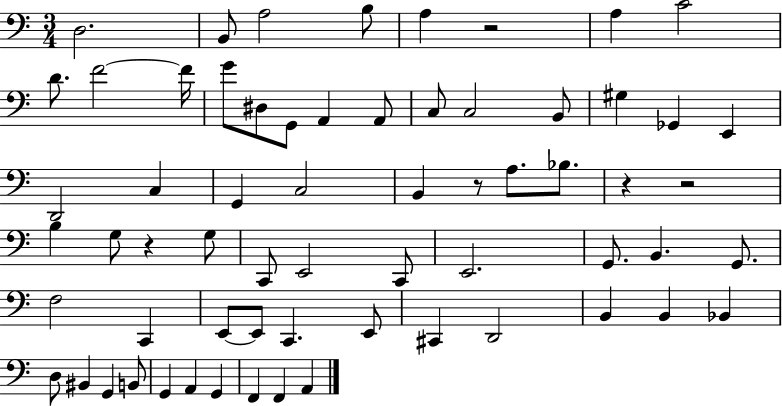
X:1
T:
M:3/4
L:1/8
K:C clef=bass
D,6 | B,, A,4 B, | A,2 z4 | A,2 C4 |
D3/2 F4- F/2 | G ^D, G,, A,,2 A,, | C, C,4 B,, | ^G,2 _G,,2 E,,2 |
D,,4 C,2 | G,,2 C,4 | B,,2 z A,3/2 _B,3/2 | z2 z4 |
B,2 G, z2 G, | C,, E,,4 C,, | E,,6 | G,,3/2 B,,3 G,,3/2 |
F,4 C,,2 | E,,- E,, C,,3 E,, | ^C,,2 D,,4 | B,,2 B,,2 _B,,2 |
D, ^B,,2 G,,2 =B,, | G,,2 A,,2 G,,2 | F,,2 F,,2 A,,2 |]